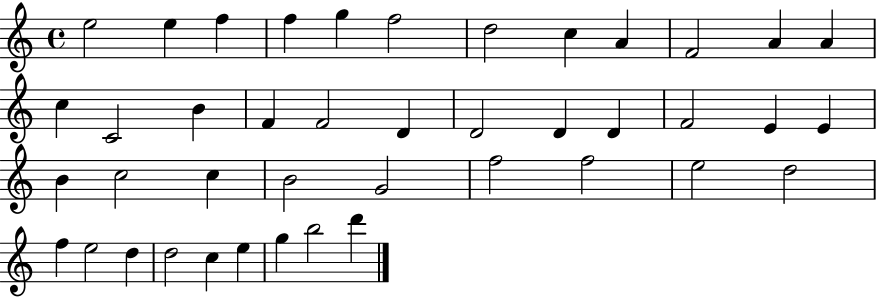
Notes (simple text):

E5/h E5/q F5/q F5/q G5/q F5/h D5/h C5/q A4/q F4/h A4/q A4/q C5/q C4/h B4/q F4/q F4/h D4/q D4/h D4/q D4/q F4/h E4/q E4/q B4/q C5/h C5/q B4/h G4/h F5/h F5/h E5/h D5/h F5/q E5/h D5/q D5/h C5/q E5/q G5/q B5/h D6/q